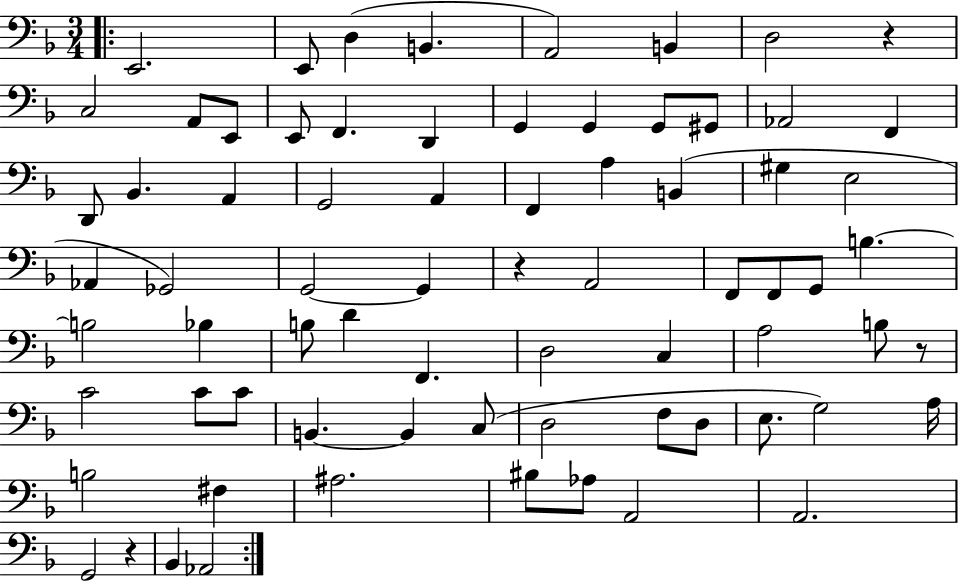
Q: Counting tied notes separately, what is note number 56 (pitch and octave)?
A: D3